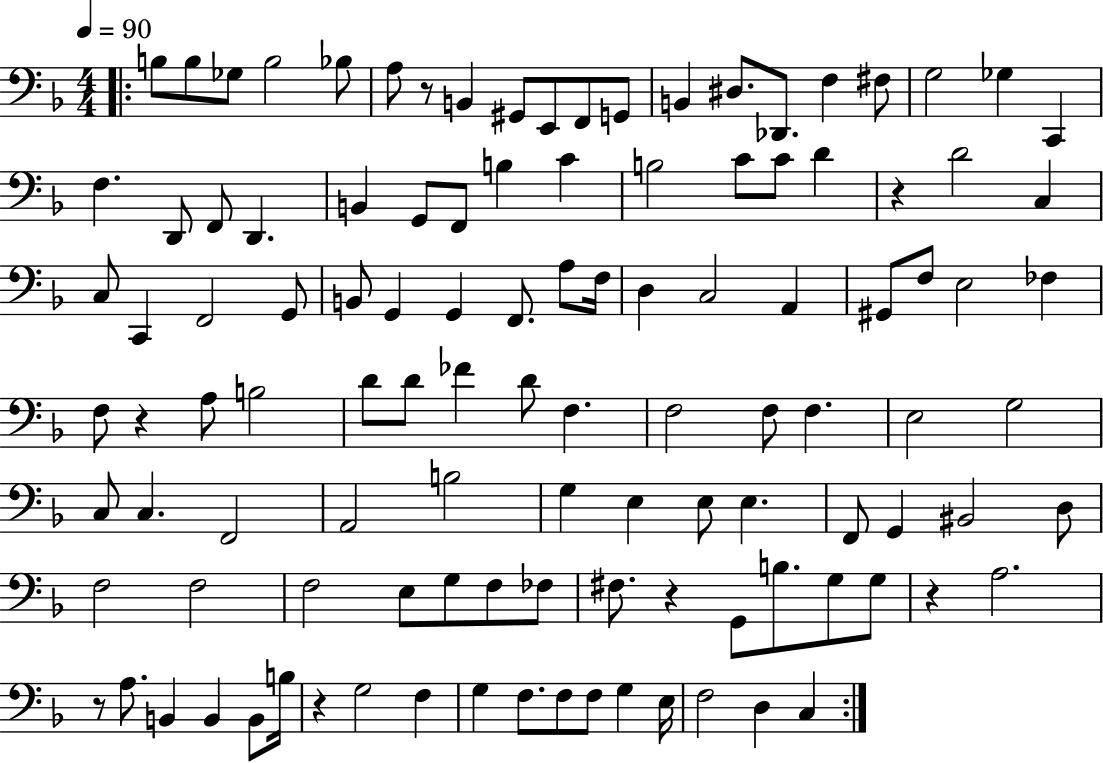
X:1
T:
M:4/4
L:1/8
Q:1/4=90
K:F clef=bass
|: =B, =B, _G, =B,4 _B, | A, z =B,,2 ^G,, E,, F,, =G,, | =B,,2 ^D,3/2 _D,,3/2 F,2 ^F, | G,4 _G,2 C,,2 |
F,3 D,, F,, D,,3 | =B,,2 G,, F,, =B,2 C2 | =B,4 C C D2 | z2 D4 C,2 |
C, C,,2 F,,4 G,, | =B,, G,,2 G,,2 F,,3/2 A, F,/2 | D,2 C,4 A,,2 | ^G,, F, E,4 _F,2 |
F, z2 A, =B,4 | D D _F2 D =F,3 | F,4 F, F,3 | E,4 G,4 |
C, C,3 F,,4 | A,,4 =B,4 | G,2 E,2 E, E,3 | F,, G,,2 ^B,,4 D, |
F,4 F,4 | F,4 E, G, F, _F, | ^F,3/2 z2 G,, =B,3/2 G, G, | z2 A,6 |
z A,3/2 =B,,2 =B,,2 =B,, =B,/2 | z2 G,4 F,2 | G,2 F,3/2 F, F, G,2 E,/2 | F,4 D,2 C,2 :|